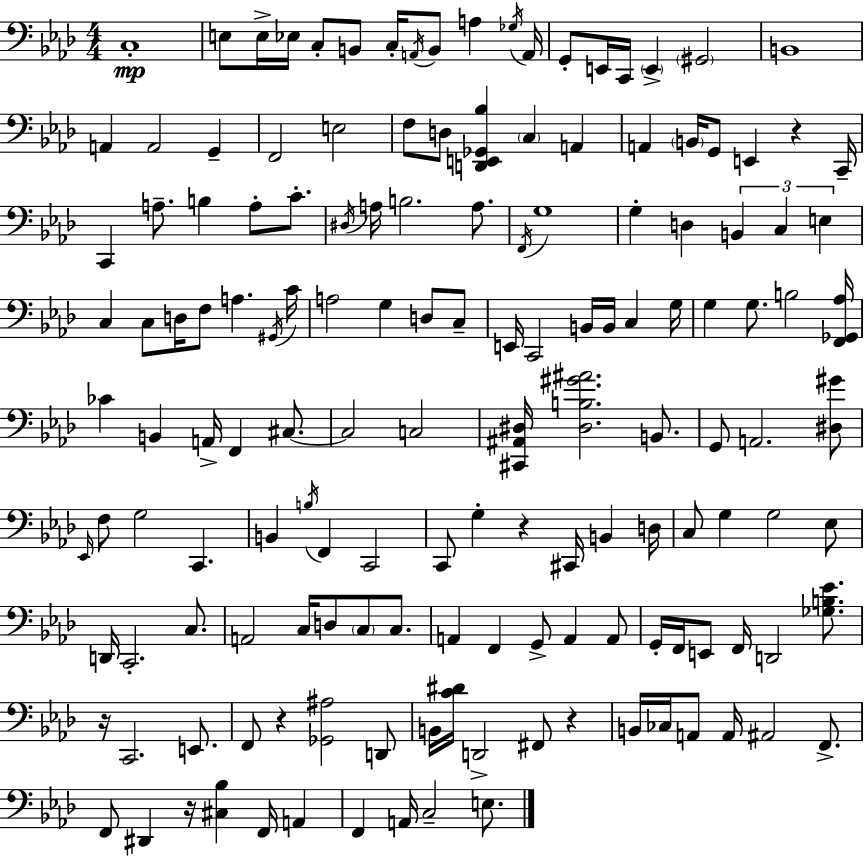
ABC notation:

X:1
T:
M:4/4
L:1/8
K:Ab clef=bass
!mp!.C,8 | =E, !accent!=E,/2 _E,/2 .C, =B,, .C,/2 {/=A,,/2} =B,, =A,2 {/_G,/2} =A,,/2 | .G,, =E,,/2 C,,/2 !accent!=E,,2 ^G,,4 | =B,,8 |
=A,,2 =A,,4 !tenuto!G,,2 | F,,4 =E,4 | F, =D, [=D,,=E,,_G,,B,]2 C,2 =A,,2 | =A,,2 =B,,/2 G,, =E,,2 z2 !tenuto!C,,/2 |
C,,2 !tenuto!=A,3/2 =B,2 .=A, .C3/2 | {/^D,/2} =A,/2 =B,6 =A,3/2 | {/F,,/2} G,8 | .G,2 =D,2 (3=B,,2 C,2 =E,2 |
C,2 C, =D,/2 F, =A,3 {/^G,,/2} C/2 | =A,4 G,2 =D, !tenuto!C, | =E,,/2 C,,4 =B,,/2 =B,,/2 C,2 G,/2 | G,2 G,3/2 =B,4 [F,,_G,,A,]/2 |
_C2 =B,,2 !accent!=A,,/2 F,,2 ^C,3/2- | ^C,4 =C,4 | [^C,,^A,,^D,]/2 [^D,=B,^G^A]6 =B,,3/2 | G,, =A,,6 [^D,^G] |
{E,,/2} F, G,4 C,,3 | =B,,2 {/=B,/2} F,,2 C,,4 | C,, .G,2 z2 ^C,,/2 =B,,2 =D,/2 | C, G,2 G,4 E, |
=D,,/2 .C,,6 C,3/2 | =A,,4 C,/2 =D, C, C,3/2 | =A,,2 F,,2 !accent!G,, =A,,2 =A,, | .G,,/2 F,,/2 =E,, F,,/2 =D,,4 [_G,=B,_E]3/2 |
z/2 C,,6 =E,,3/2 | F,, z2 [_G,,^A,]4 =D,, | =B,,/2 [C^D]/2 !accent!=D,,4 ^F,, z2 | =B,,/2 _C,/2 =A,, =A,,/2 ^A,,4 !accent!F,,3/2 |
F,, ^D,,2 z/2 [^C,B,]2 F,,/2 =A,,2 | F,,2 =A,,/2 !tenuto!C,4 =E,3/2 |]